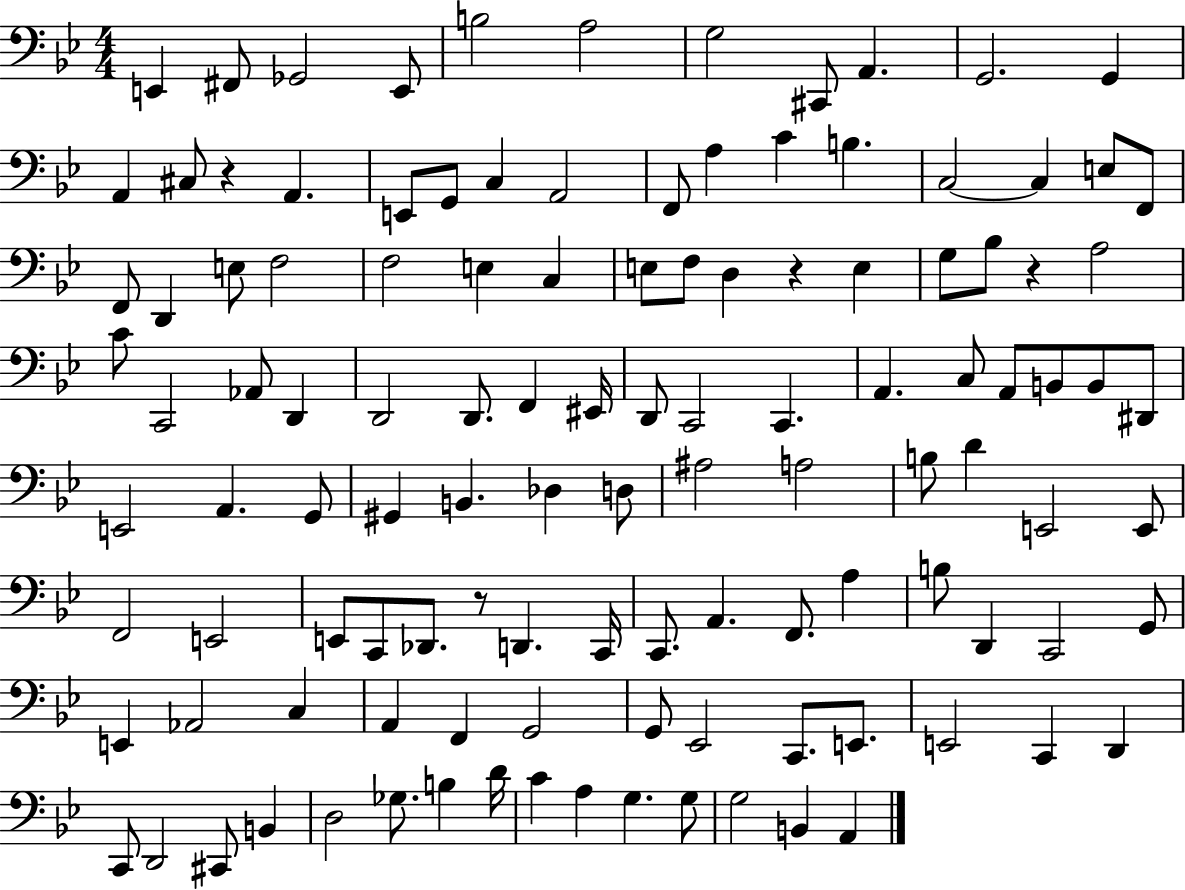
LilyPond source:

{
  \clef bass
  \numericTimeSignature
  \time 4/4
  \key bes \major
  e,4 fis,8 ges,2 e,8 | b2 a2 | g2 cis,8 a,4. | g,2. g,4 | \break a,4 cis8 r4 a,4. | e,8 g,8 c4 a,2 | f,8 a4 c'4 b4. | c2~ c4 e8 f,8 | \break f,8 d,4 e8 f2 | f2 e4 c4 | e8 f8 d4 r4 e4 | g8 bes8 r4 a2 | \break c'8 c,2 aes,8 d,4 | d,2 d,8. f,4 eis,16 | d,8 c,2 c,4. | a,4. c8 a,8 b,8 b,8 dis,8 | \break e,2 a,4. g,8 | gis,4 b,4. des4 d8 | ais2 a2 | b8 d'4 e,2 e,8 | \break f,2 e,2 | e,8 c,8 des,8. r8 d,4. c,16 | c,8. a,4. f,8. a4 | b8 d,4 c,2 g,8 | \break e,4 aes,2 c4 | a,4 f,4 g,2 | g,8 ees,2 c,8. e,8. | e,2 c,4 d,4 | \break c,8 d,2 cis,8 b,4 | d2 ges8. b4 d'16 | c'4 a4 g4. g8 | g2 b,4 a,4 | \break \bar "|."
}